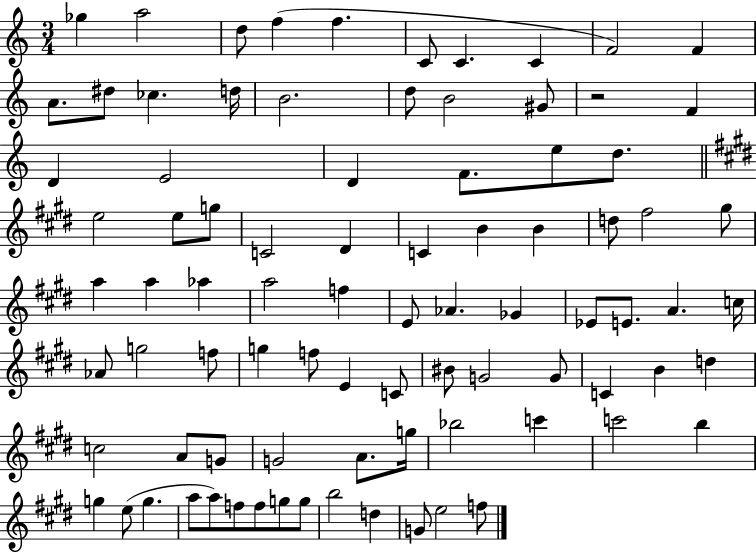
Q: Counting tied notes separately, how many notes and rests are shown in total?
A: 86